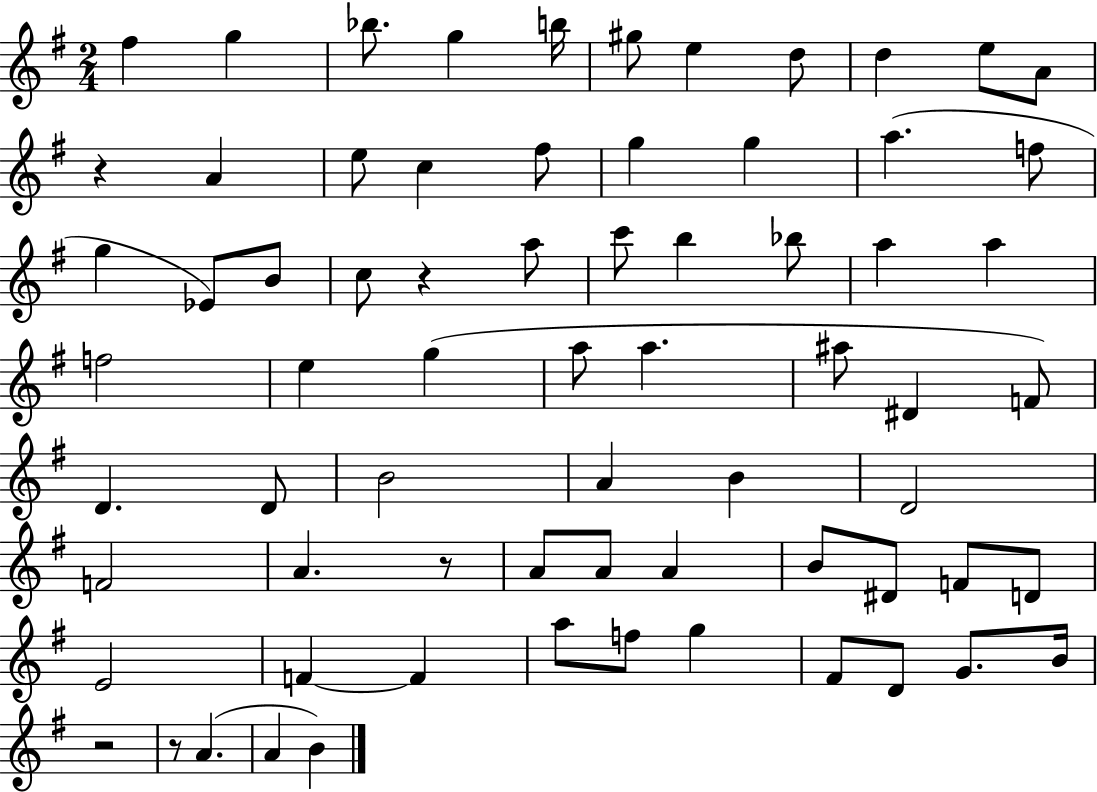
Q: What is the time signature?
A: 2/4